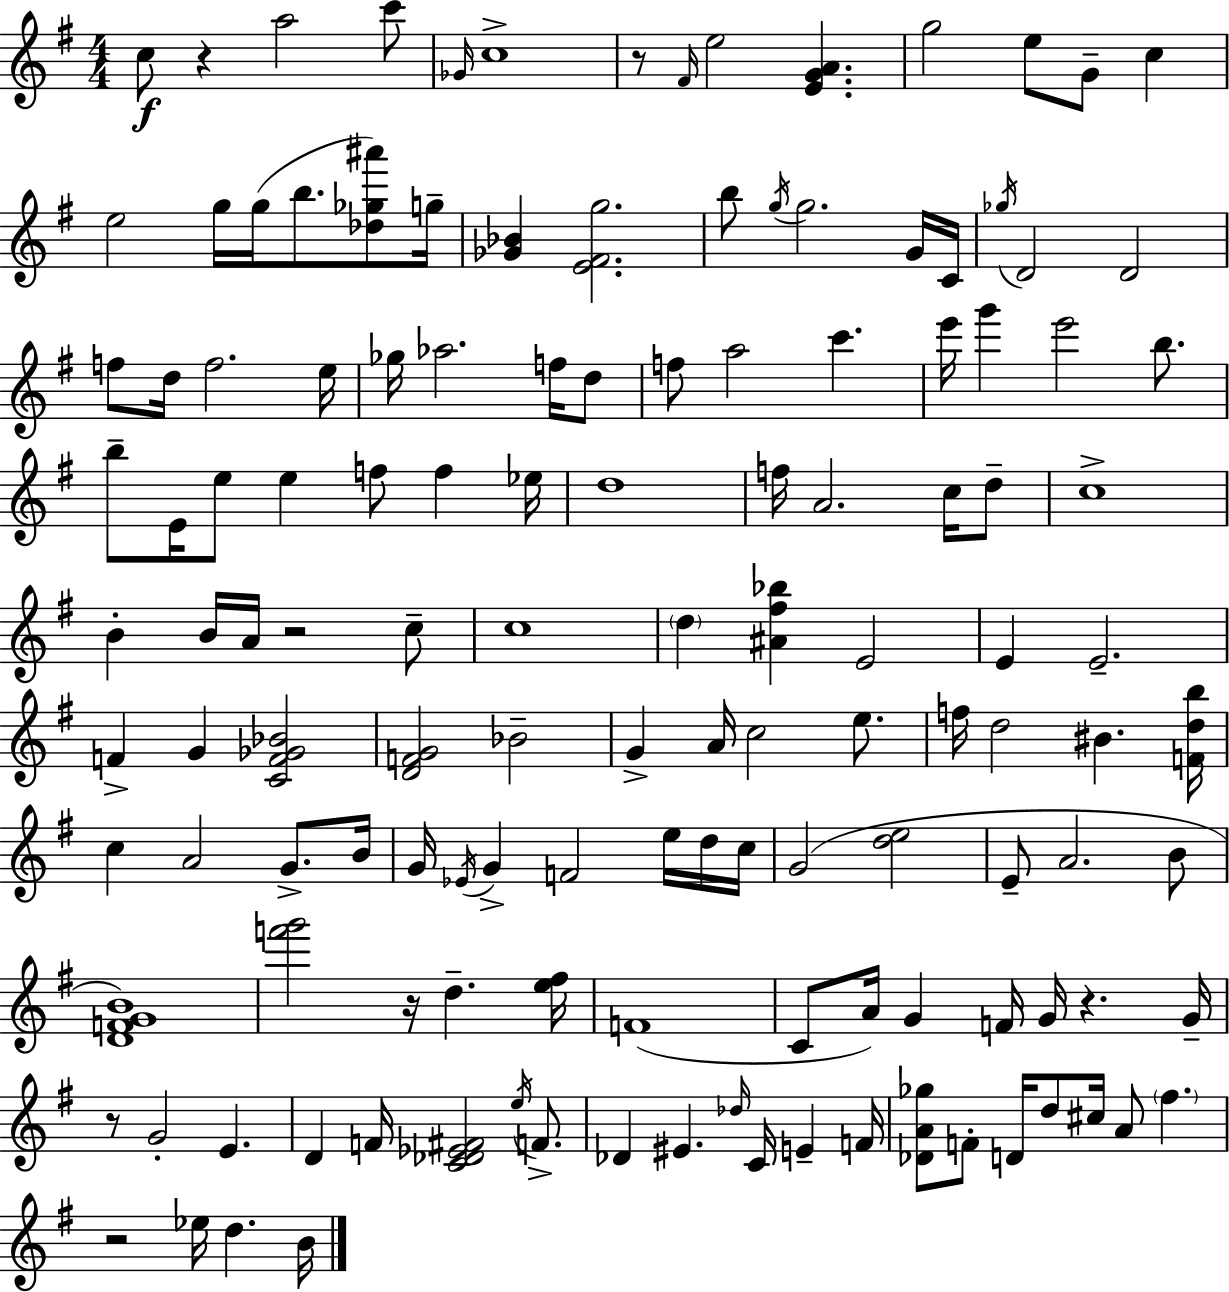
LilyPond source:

{
  \clef treble
  \numericTimeSignature
  \time 4/4
  \key g \major
  c''8\f r4 a''2 c'''8 | \grace { ges'16 } c''1-> | r8 \grace { fis'16 } e''2 <e' g' a'>4. | g''2 e''8 g'8-- c''4 | \break e''2 g''16 g''16( b''8. <des'' ges'' ais'''>8) g''16-- | <ges' bes'>4 <e' fis' g''>2. | b''8 \acciaccatura { g''16 } g''2. g'16 c'16 | \acciaccatura { ges''16 } d'2 d'2 | \break f''8 d''16 f''2. e''16 | ges''16 aes''2. f''16 d''8 | f''8 a''2 c'''4. | e'''16 g'''4 e'''2 b''8. | \break b''8-- e'16 e''8 e''4 f''8 f''4 ees''16 | d''1 | f''16 a'2. c''16 d''8-- | c''1-> | \break b'4-. b'16 a'16 r2 c''8-- | c''1 | \parenthesize d''4 <ais' fis'' bes''>4 e'2 | e'4 e'2.-- | \break f'4-> g'4 <c' f' ges' bes'>2 | <d' f' g'>2 bes'2-- | g'4-> a'16 c''2 e''8. | f''16 d''2 bis'4. <f' d'' b''>16 | \break c''4 a'2 g'8.-> b'16 | g'16 \acciaccatura { ees'16 } g'4-> f'2 e''16 d''16 c''16 | g'2( <d'' e''>2 | e'8-- a'2. b'8 | \break <d' f' g' b'>1) | <f''' g'''>2 r16 d''4.-- <e'' fis''>16 | f'1( | c'8 a'16) g'4 f'16 g'16 r4. g'16-- | \break r8 g'2-. e'4. | d'4 f'16 <c' des' ees' fis'>2 \acciaccatura { e''16 } f'8.-> | des'4 eis'4. \grace { des''16 } c'16 e'4-- f'16 | <des' a' ges''>8 f'8-. d'16 d''8 cis''16 a'8 \parenthesize fis''4. | \break r2 ees''16 d''4. b'16 | \bar "|."
}